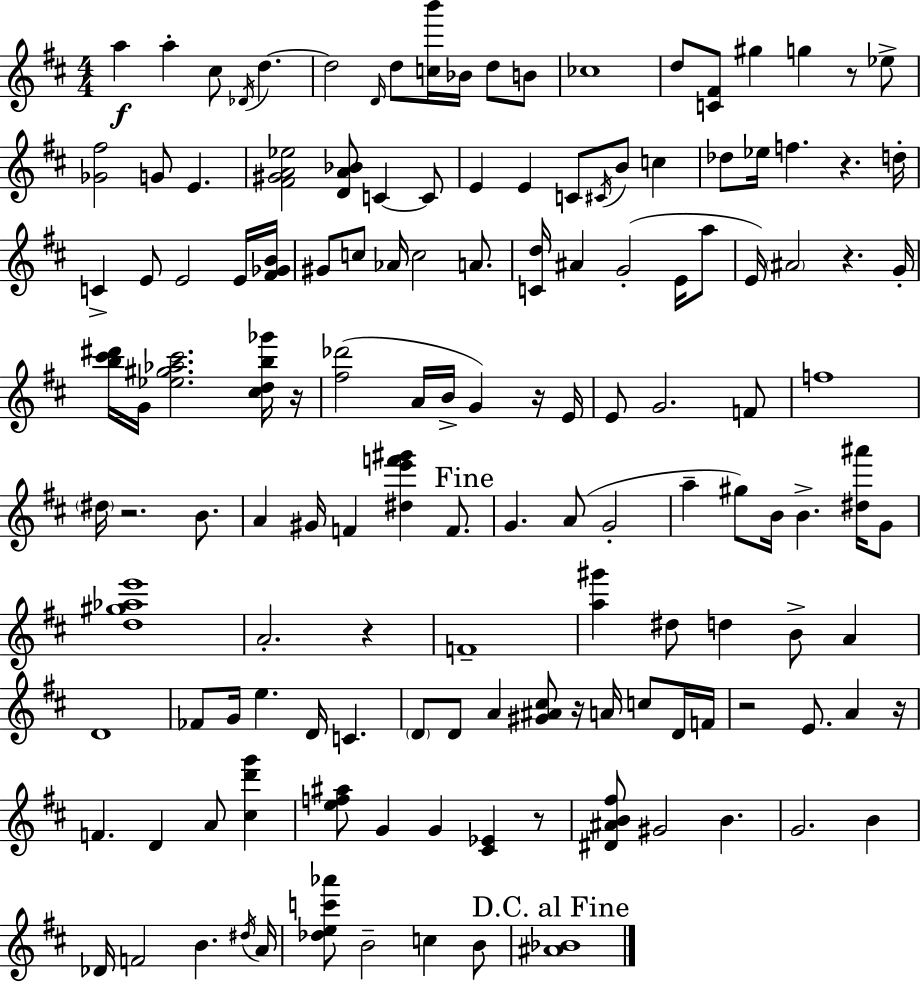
{
  \clef treble
  \numericTimeSignature
  \time 4/4
  \key d \major
  a''4\f a''4-. cis''8 \acciaccatura { des'16 } d''4.~ | d''2 \grace { d'16 } d''8 <c'' b'''>16 bes'16 d''8 b'8 | ces''1 | d''8 <c' fis'>8 gis''4 g''4 r8 ees''8-> | \break <ges' fis''>2 g'8 e'4. | <fis' gis' a' ees''>2 <d' a' bes'>8 c'4~ c'8 | e'4 e'4 c'8 \acciaccatura { cis'16 } b'8 c''4 | des''8 ees''16 f''4. r4. d''16-. | \break c'4-> e'8 e'2 e'16 <fis' ges' b'>16 | gis'8 c''8 aes'16 c''2 a'8. | <c' d''>16 ais'4 g'2-.( e'16 a''8 | e'16) \parenthesize ais'2 r4. g'16-. | \break <b'' cis''' dis'''>16 g'16 <ees'' gis'' aes'' cis'''>2. <cis'' d'' b'' ges'''>16 r16 | <fis'' des'''>2( a'16 b'16-> g'4) r16 e'16 | e'8 g'2. f'8 | f''1 | \break \parenthesize dis''16 r2. b'8. | a'4 gis'16 f'4 <dis'' e''' f''' gis'''>4 f'8. | \once \override Score.RehearsalMark.break-visibility = #begin-of-line-invisible \once \override Score.RehearsalMark.self-alignment-X = #RIGHT \mark "Fine" g'4. a'8( g'2-. | a''4-- gis''8) b'16 b'4.-> <dis'' ais'''>16 g'8 | \break <d'' gis'' aes'' e'''>1 | a'2.-. r4 | f'1-- | <a'' gis'''>4 dis''8 d''4 b'8-> a'4 | \break d'1 | fes'8 g'16 e''4. d'16 c'4. | \parenthesize d'8 d'8 a'4 <gis' ais' cis''>8 r16 a'16 c''8 d'16 f'16 | r2 e'8. a'4 r16 | \break f'4. d'4 a'8 <cis'' d''' g'''>4 | <e'' f'' ais''>8 g'4 g'4 <cis' ees'>4 r8 | <dis' ais' b' fis''>8 gis'2 b'4. | g'2. b'4 | \break des'16 f'2 b'4. \acciaccatura { dis''16 } a'16 | <des'' e'' c''' aes'''>8 b'2-- c''4 b'8 | <ais' bes'>1 | \once \override Score.RehearsalMark.break-visibility = #begin-of-line-invisible \once \override Score.RehearsalMark.self-alignment-X = #RIGHT \mark "D.C. al Fine" \bar "|."
}